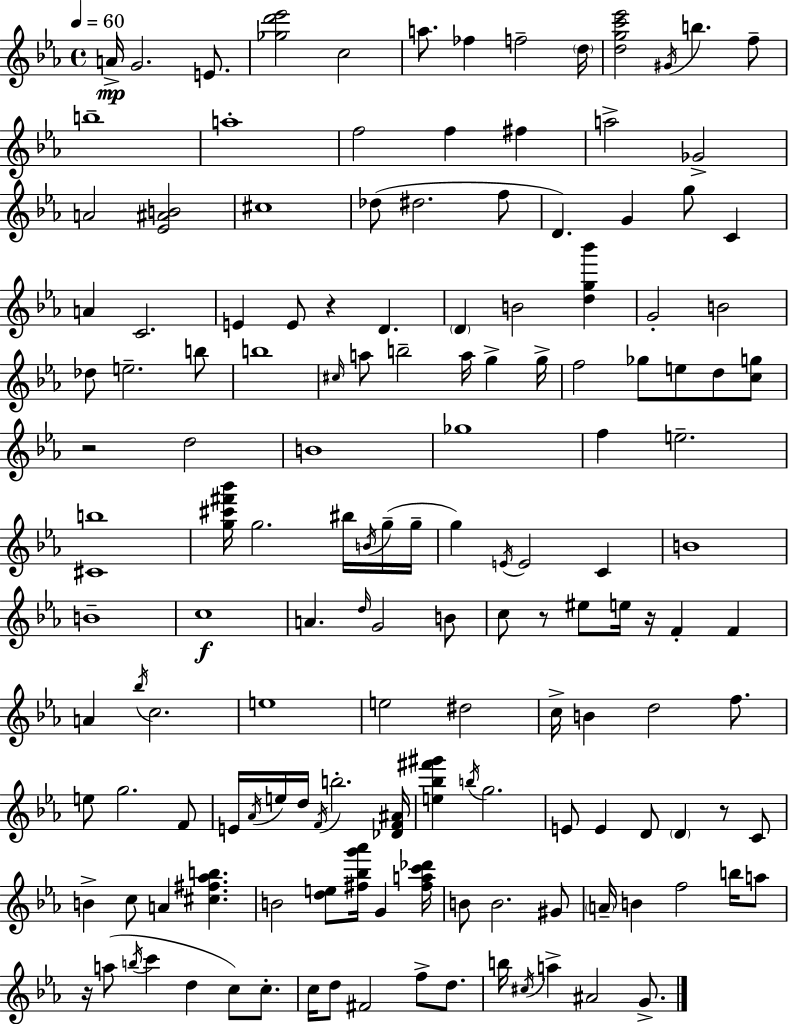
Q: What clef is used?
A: treble